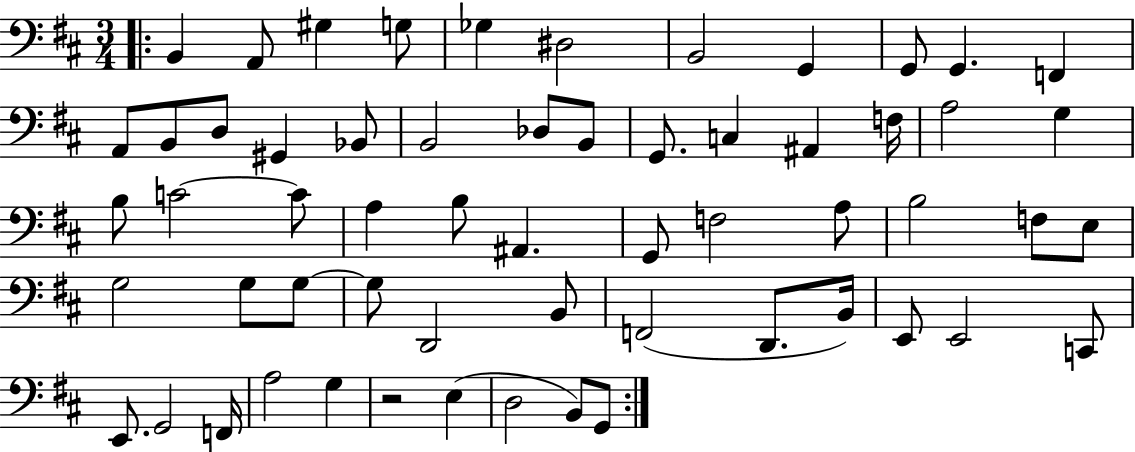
{
  \clef bass
  \numericTimeSignature
  \time 3/4
  \key d \major
  \repeat volta 2 { \bar ".|:" b,4 a,8 gis4 g8 | ges4 dis2 | b,2 g,4 | g,8 g,4. f,4 | \break a,8 b,8 d8 gis,4 bes,8 | b,2 des8 b,8 | g,8. c4 ais,4 f16 | a2 g4 | \break b8 c'2~ c'8 | a4 b8 ais,4. | g,8 f2 a8 | b2 f8 e8 | \break g2 g8 g8~ | g8 d,2 b,8 | f,2( d,8. b,16) | e,8 e,2 c,8 | \break e,8. g,2 f,16 | a2 g4 | r2 e4( | d2 b,8) g,8 | \break }
}